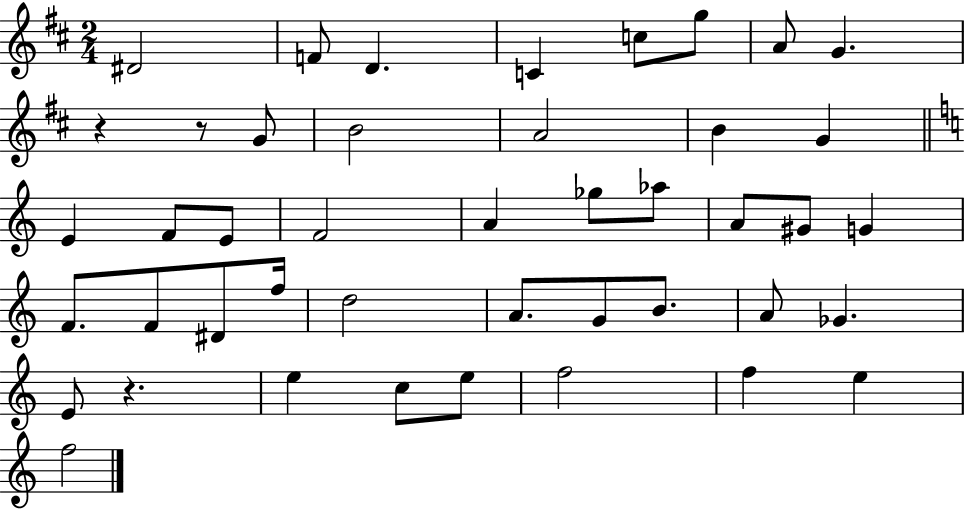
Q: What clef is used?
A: treble